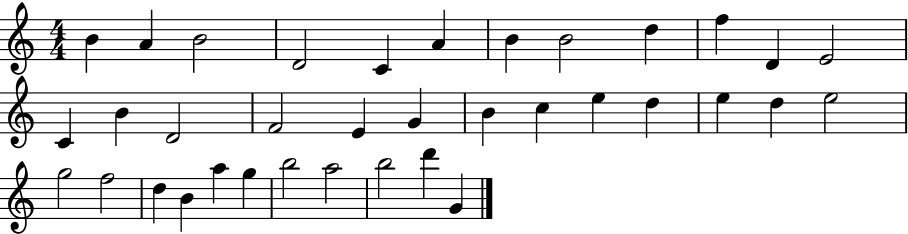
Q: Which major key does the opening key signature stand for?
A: C major